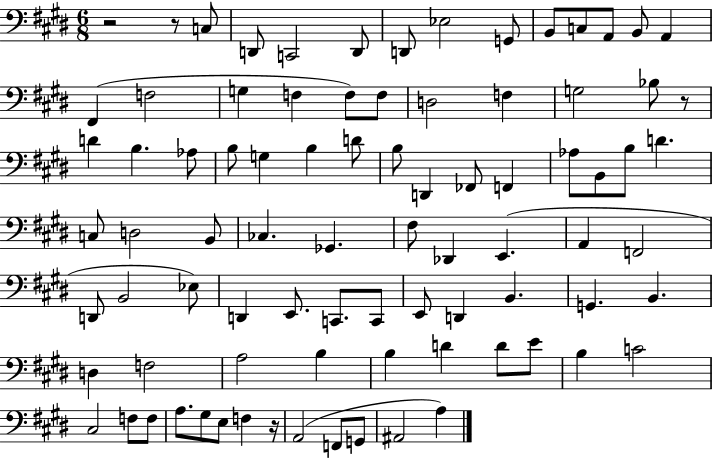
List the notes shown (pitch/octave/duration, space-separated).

R/h R/e C3/e D2/e C2/h D2/e D2/e Eb3/h G2/e B2/e C3/e A2/e B2/e A2/q F#2/q F3/h G3/q F3/q F3/e F3/e D3/h F3/q G3/h Bb3/e R/e D4/q B3/q. Ab3/e B3/e G3/q B3/q D4/e B3/e D2/q Fb2/e F2/q Ab3/e B2/e B3/e D4/q. C3/e D3/h B2/e Cb3/q. Gb2/q. F#3/e Db2/q E2/q. A2/q F2/h D2/e B2/h Eb3/e D2/q E2/e. C2/e. C2/e E2/e D2/q B2/q. G2/q. B2/q. D3/q F3/h A3/h B3/q B3/q D4/q D4/e E4/e B3/q C4/h C#3/h F3/e F3/e A3/e. G#3/e E3/e F3/q R/s A2/h F2/e G2/e A#2/h A3/q